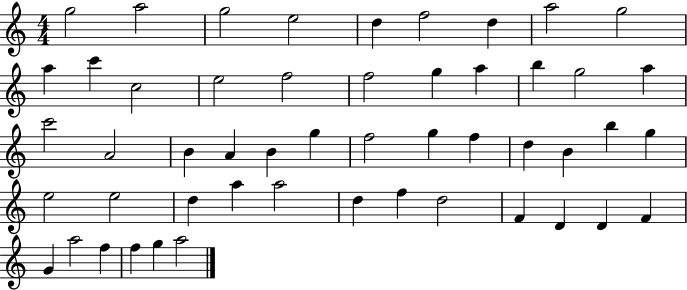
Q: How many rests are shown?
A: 0